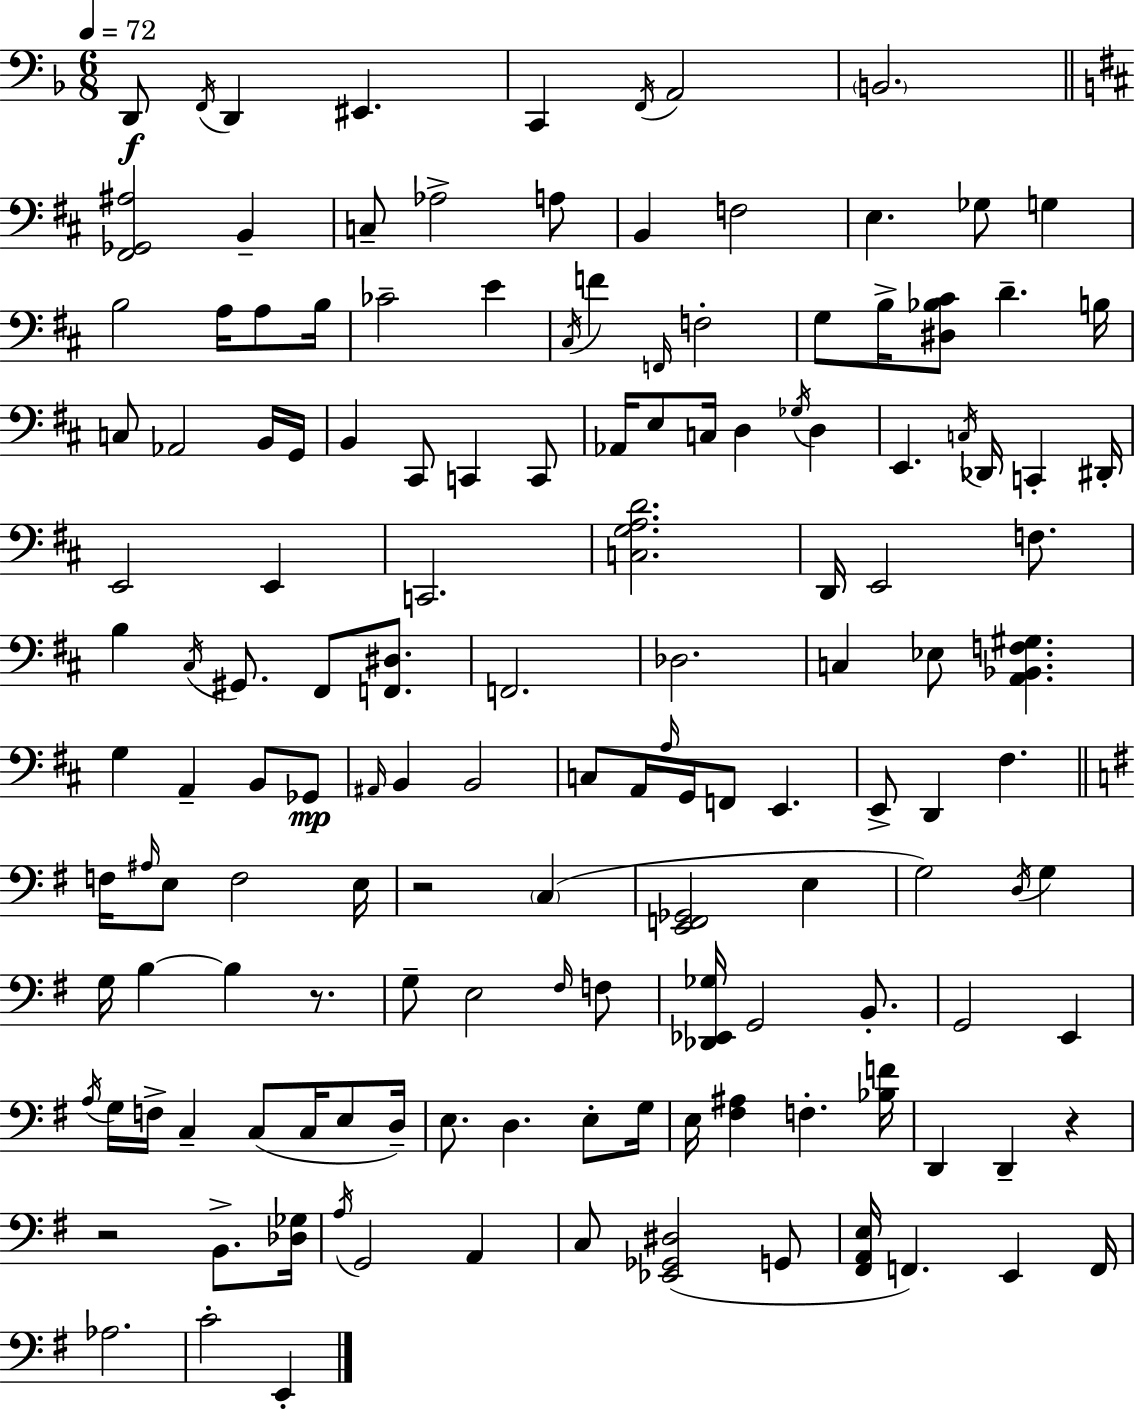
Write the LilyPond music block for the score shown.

{
  \clef bass
  \numericTimeSignature
  \time 6/8
  \key f \major
  \tempo 4 = 72
  d,8\f \acciaccatura { f,16 } d,4 eis,4. | c,4 \acciaccatura { f,16 } a,2 | \parenthesize b,2. | \bar "||" \break \key d \major <fis, ges, ais>2 b,4-- | c8-- aes2-> a8 | b,4 f2 | e4. ges8 g4 | \break b2 a16 a8 b16 | ces'2-- e'4 | \acciaccatura { cis16 } f'4 \grace { f,16 } f2-. | g8 b16-> <dis bes cis'>8 d'4.-- b16 | \break c8 aes,2 b,16 g,16 | b,4 cis,8 c,4 c,8 | aes,16 e8 c16 d4 \acciaccatura { ges16 } d4 | e,4. \acciaccatura { c16 } des,16 c,4-. dis,16-. | \break e,2 e,4 | c,2. | <c g a d'>2. | d,16 e,2 f8. | \break b4 \acciaccatura { cis16 } gis,8. fis,8 <f, dis>8. | f,2. | des2. | c4 ees8 <a, bes, f gis>4. | \break g4 a,4-- b,8 ges,8\mp | \grace { ais,16 } b,4 b,2 | c8 a,16 \grace { a16 } g,16 f,8 e,4. | e,8-> d,4 fis4. | \break \bar "||" \break \key g \major f16 \grace { ais16 } e8 f2 e16 | r2 \parenthesize c4( | <e, f, ges,>2 e4 | g2) \acciaccatura { d16 } g4 | \break g16 b4~ b4 r8. | g8-- e2 \grace { fis16 } f8 | <des, ees, ges>16 g,2 b,8.-. | g,2 e,4 | \break \acciaccatura { a16 } g16 f16-> c4-- c8( c16 e8 d16--) | e8. d4. e8-. g16 | e16 <fis ais>4 f4.-. <bes f'>16 | d,4 d,4-- r4 | \break r2 b,8.-> <des ges>16 | \acciaccatura { a16 } g,2 a,4 | c8 <ees, ges, dis>2( g,8 | <fis, a, e>16 f,4.) e,4 f,16 | \break aes2. | c'2-. e,4-. | \bar "|."
}